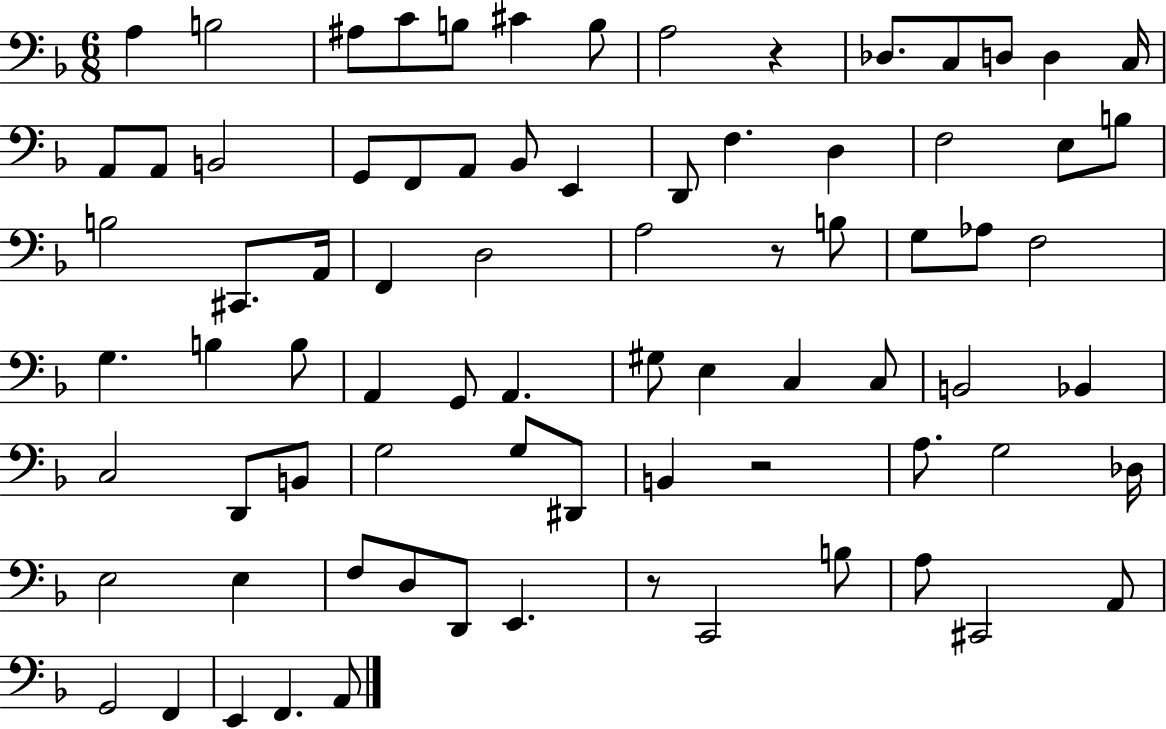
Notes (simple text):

A3/q B3/h A#3/e C4/e B3/e C#4/q B3/e A3/h R/q Db3/e. C3/e D3/e D3/q C3/s A2/e A2/e B2/h G2/e F2/e A2/e Bb2/e E2/q D2/e F3/q. D3/q F3/h E3/e B3/e B3/h C#2/e. A2/s F2/q D3/h A3/h R/e B3/e G3/e Ab3/e F3/h G3/q. B3/q B3/e A2/q G2/e A2/q. G#3/e E3/q C3/q C3/e B2/h Bb2/q C3/h D2/e B2/e G3/h G3/e D#2/e B2/q R/h A3/e. G3/h Db3/s E3/h E3/q F3/e D3/e D2/e E2/q. R/e C2/h B3/e A3/e C#2/h A2/e G2/h F2/q E2/q F2/q. A2/e